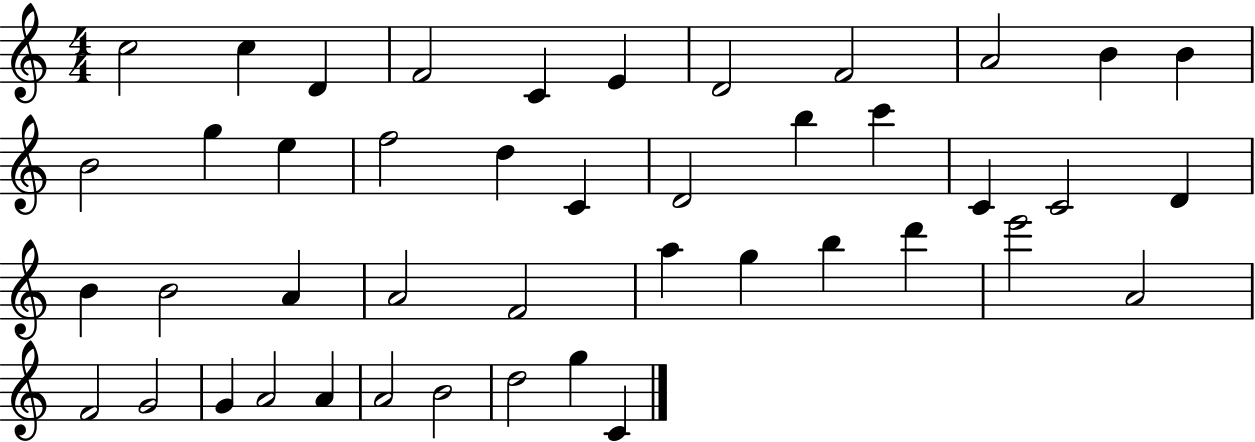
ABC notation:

X:1
T:
M:4/4
L:1/8
K:C
c4 c2 D2 | F4 C2 E2 | D4 F4 | A4 B2 B2 |
B4 g2 e2 | f4 d2 C2 | D4 b2 c'2 | C2 C4 D2 |
B2 B4 A2 | A4 F4 | a2 g2 b2 d'2 | e'4 A4 |
F4 G4 | G2 A4 A2 | A4 B4 | d4 g2 C2 |]